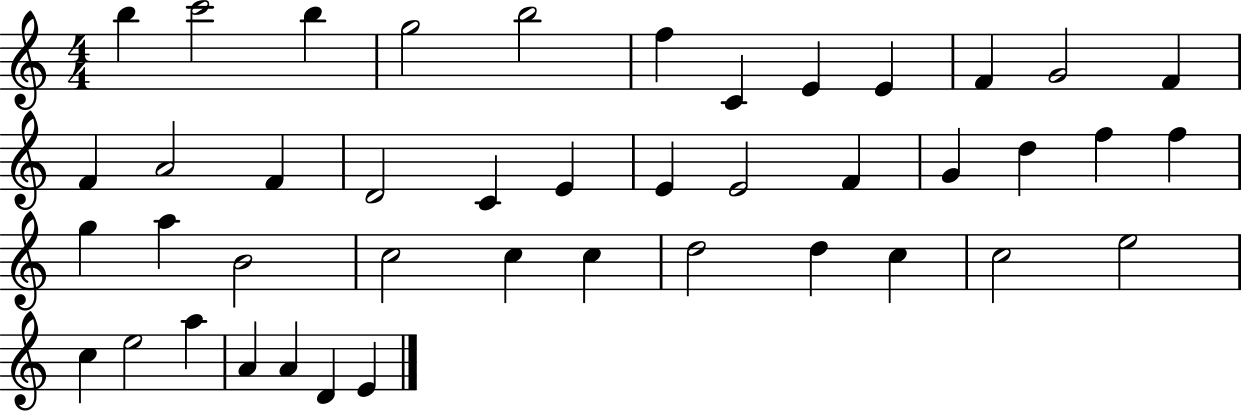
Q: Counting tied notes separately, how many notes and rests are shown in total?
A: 43